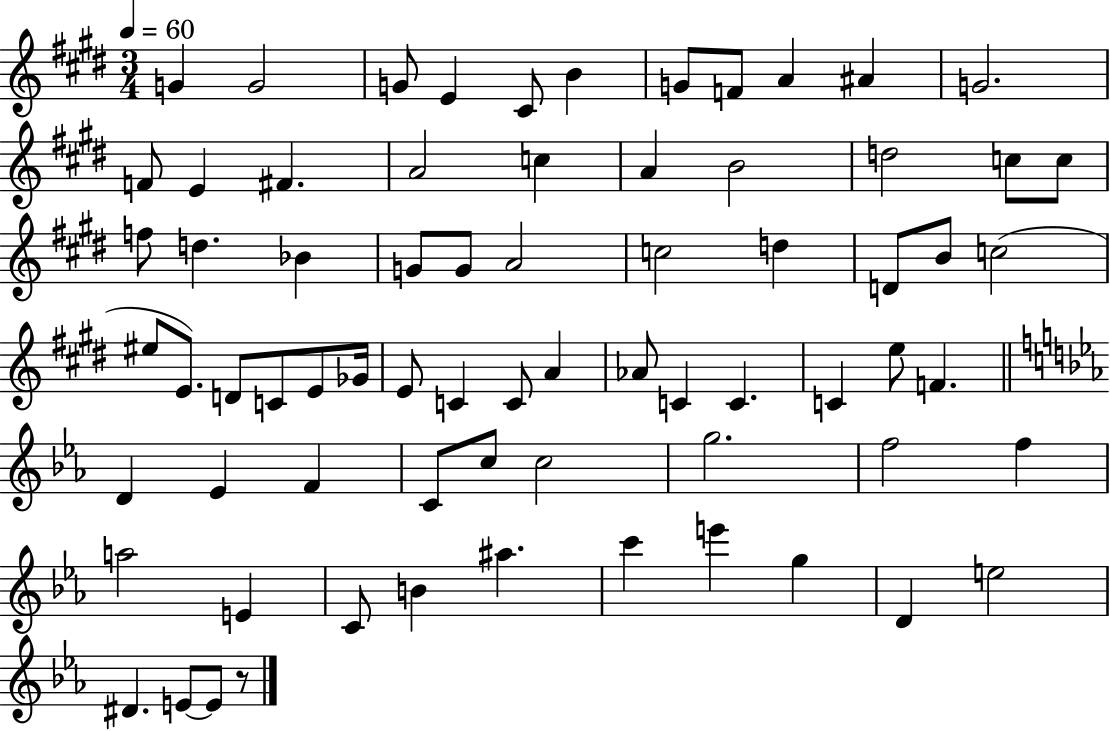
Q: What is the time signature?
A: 3/4